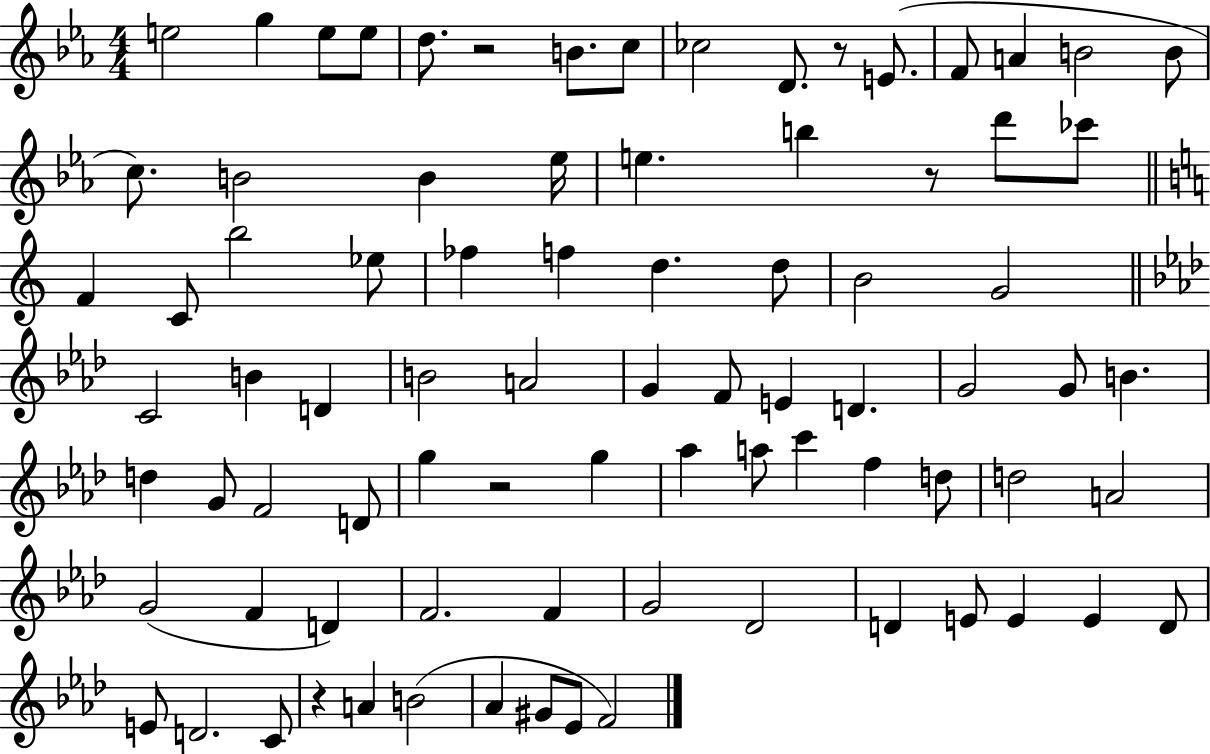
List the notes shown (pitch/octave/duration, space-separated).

E5/h G5/q E5/e E5/e D5/e. R/h B4/e. C5/e Cb5/h D4/e. R/e E4/e. F4/e A4/q B4/h B4/e C5/e. B4/h B4/q Eb5/s E5/q. B5/q R/e D6/e Cb6/e F4/q C4/e B5/h Eb5/e Fb5/q F5/q D5/q. D5/e B4/h G4/h C4/h B4/q D4/q B4/h A4/h G4/q F4/e E4/q D4/q. G4/h G4/e B4/q. D5/q G4/e F4/h D4/e G5/q R/h G5/q Ab5/q A5/e C6/q F5/q D5/e D5/h A4/h G4/h F4/q D4/q F4/h. F4/q G4/h Db4/h D4/q E4/e E4/q E4/q D4/e E4/e D4/h. C4/e R/q A4/q B4/h Ab4/q G#4/e Eb4/e F4/h